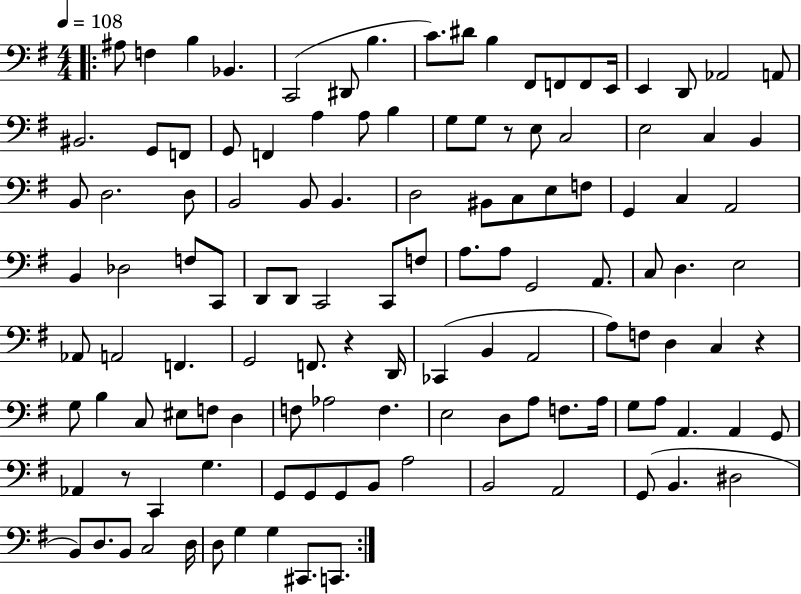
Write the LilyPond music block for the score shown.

{
  \clef bass
  \numericTimeSignature
  \time 4/4
  \key g \major
  \tempo 4 = 108
  \repeat volta 2 { \bar ".|:" ais8 f4 b4 bes,4. | c,2( dis,8 b4. | c'8.) dis'8 b4 fis,8 f,8 f,8 e,16 | e,4 d,8 aes,2 a,8 | \break bis,2. g,8 f,8 | g,8 f,4 a4 a8 b4 | g8 g8 r8 e8 c2 | e2 c4 b,4 | \break b,8 d2. d8 | b,2 b,8 b,4. | d2 bis,8 c8 e8 f8 | g,4 c4 a,2 | \break b,4 des2 f8 c,8 | d,8 d,8 c,2 c,8 f8 | a8. a8 g,2 a,8. | c8 d4. e2 | \break aes,8 a,2 f,4. | g,2 f,8. r4 d,16 | ces,4( b,4 a,2 | a8) f8 d4 c4 r4 | \break g8 b4 c8 eis8 f8 d4 | f8 aes2 f4. | e2 d8 a8 f8. a16 | g8 a8 a,4. a,4 g,8 | \break aes,4 r8 c,4 g4. | g,8 g,8 g,8 b,8 a2 | b,2 a,2 | g,8( b,4. dis2 | \break b,8) d8. b,8 c2 d16 | d8 g4 g4 cis,8. c,8. | }
}